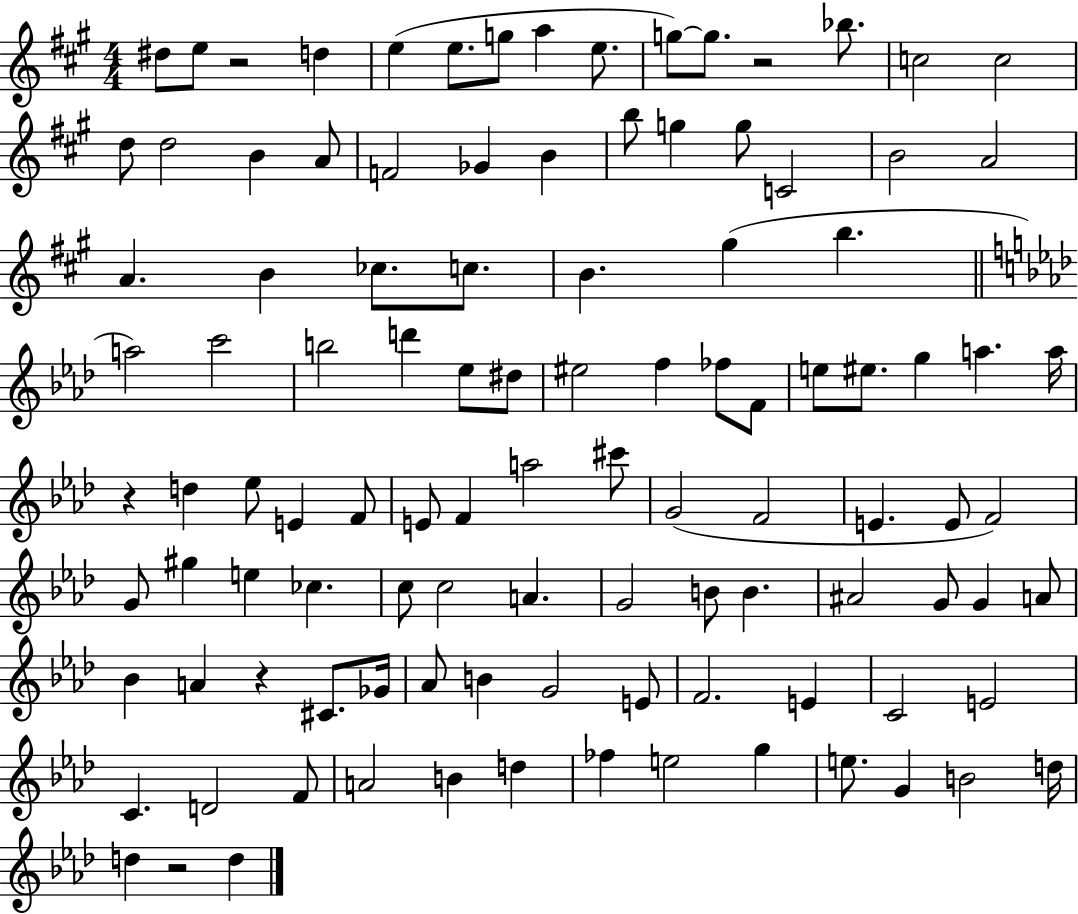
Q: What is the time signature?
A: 4/4